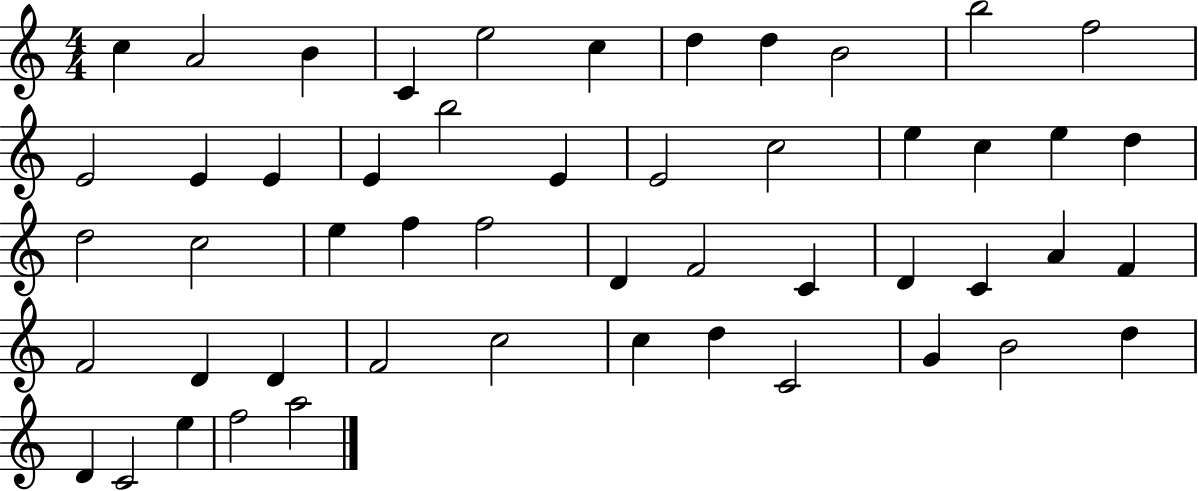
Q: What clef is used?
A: treble